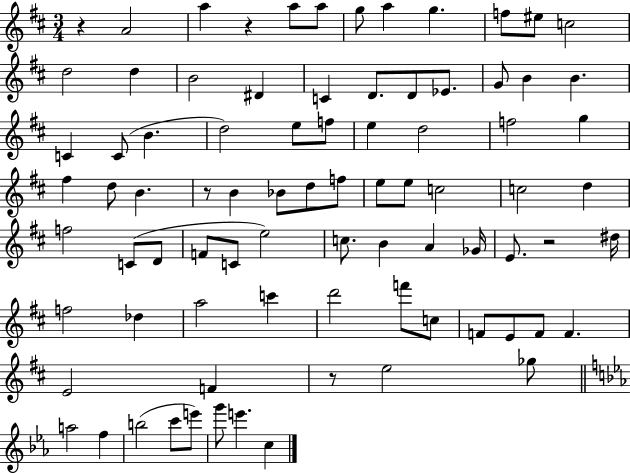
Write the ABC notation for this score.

X:1
T:
M:3/4
L:1/8
K:D
z2 A4 | a2 z2 a a | g a2 g3 | =f ^e =c4 |
d4 d2 | B4 ^D2 | =C2 D3/2 D _E3/2 | G B2 B3 |
=C2 (=C B3 | d4) e =f | e2 d4 | =f4 g2 |
f2 d B3 | z B2 _B d =f | e e =c4 | =c4 d2 |
=f4 (=C D | =F =C e4) | =c3/2 B2 A2 _G/2 | E3/2 z4 ^d/2 |
=f4 _d2 | a4 =c'2 | d'4 =f' =c | =F E =F =F3 |
E4 =F2 | z e4 _g ||
K:Eb
=a4 f2 | (=b4 c' =e') | g' =e'3 c2 |]